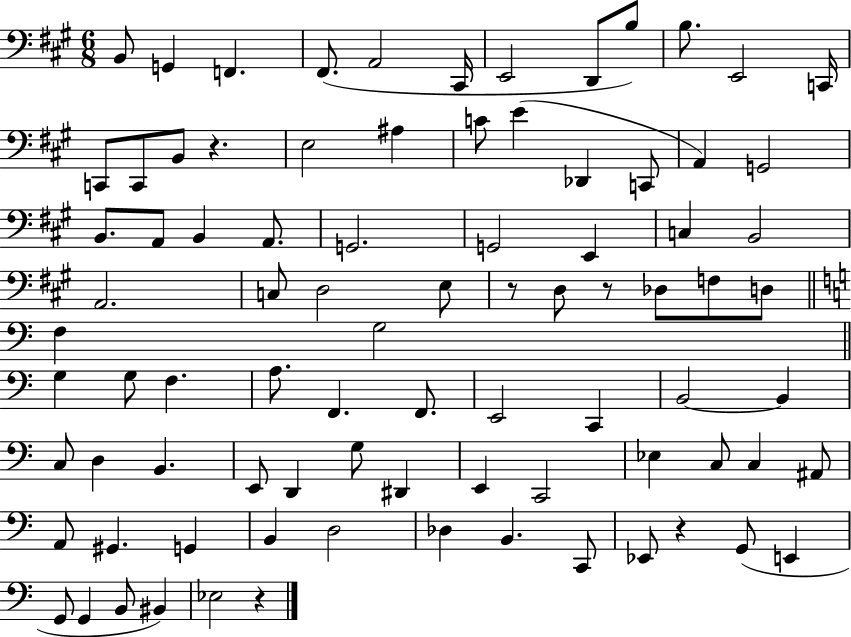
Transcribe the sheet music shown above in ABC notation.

X:1
T:
M:6/8
L:1/8
K:A clef=bass
B,, =G,,2 =F,,3 | (F,,3/2 A,,4 C,,/2 | E,,4 D,, B,) | B,3/2 E,,4 =C,,/2 |
=C,, =C,, B,, z3 | E,4 ^A,2 | =C (E2 _D,,2 =C,, | A,,2) =G,,4 |
B,,3/2 A,, B,,2 A,,3/2 | =G,,6 | =G,,4 E,,2 | =C,2 B,,4 |
A,,6 | =C, D,4 E, | z D, z _D, =F, =D, ||
K:C clef=bass
F,2 G,4 ||
K:C clef=bass
G,2 G, F,3 | A,3/2 F,,3 F,,3/2 | E,,4 C,,2 | B,,4- B,,2 |
C, D,2 B,,3 | E,, D,,2 G, ^D,,2 | E,,2 C,,4 | _E,2 C, C,2 ^A,, |
A,, ^G,,3 =G,,2 | B,,2 D,4 | _D,2 B,,3 C,, | _E,, z2 (G,, =E,,2 |
G,, G,,2 B,, ^B,,2) | _E,4 z2 |]